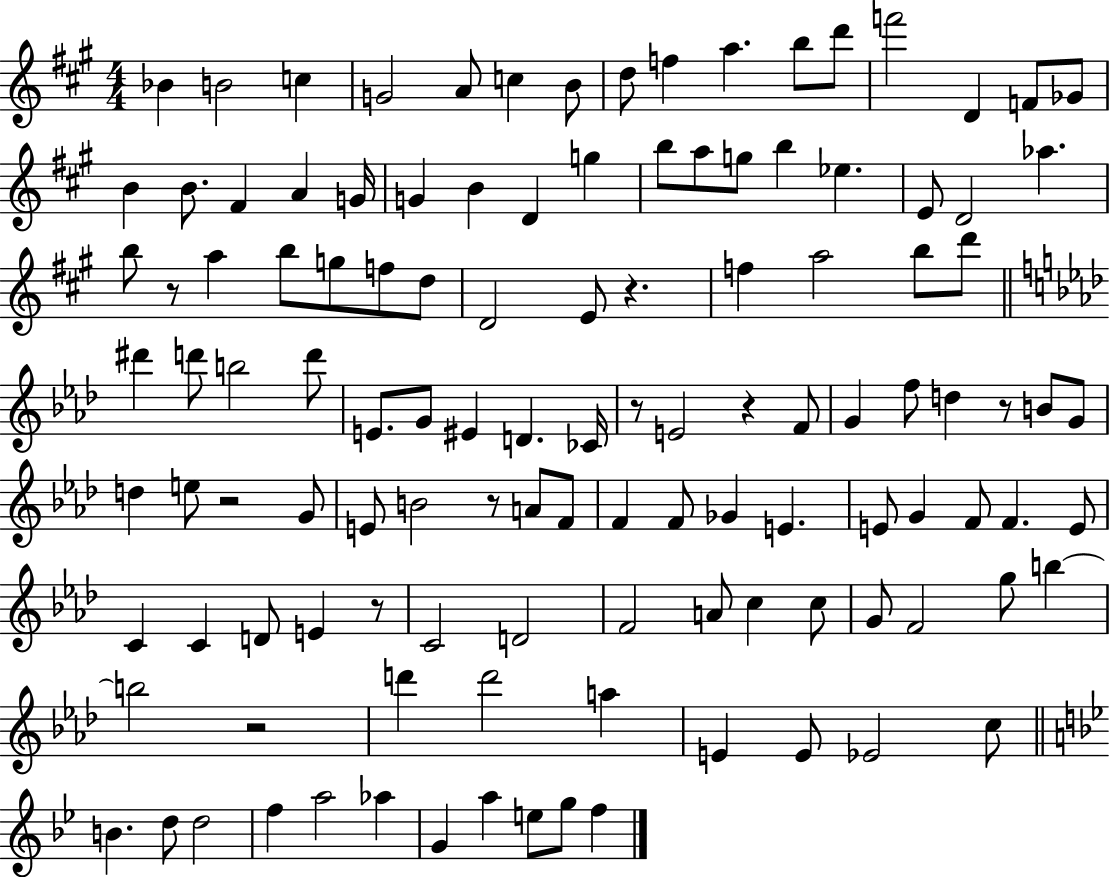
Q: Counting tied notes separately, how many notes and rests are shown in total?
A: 119